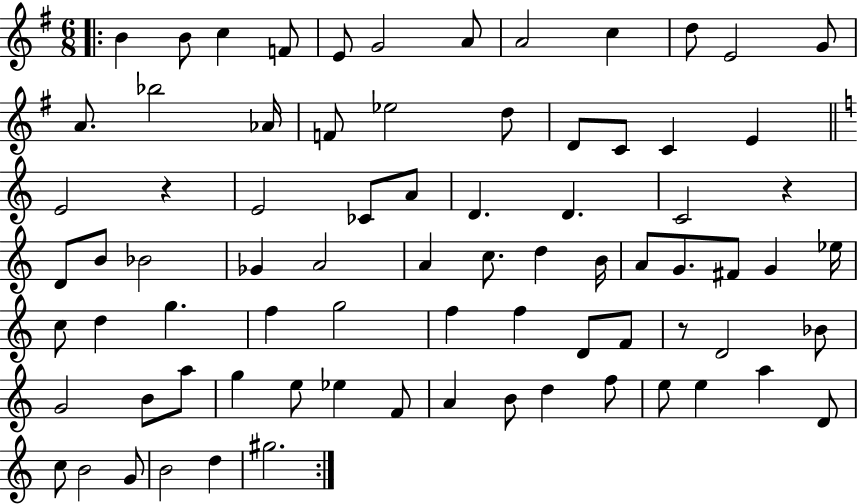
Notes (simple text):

B4/q B4/e C5/q F4/e E4/e G4/h A4/e A4/h C5/q D5/e E4/h G4/e A4/e. Bb5/h Ab4/s F4/e Eb5/h D5/e D4/e C4/e C4/q E4/q E4/h R/q E4/h Cb4/e A4/e D4/q. D4/q. C4/h R/q D4/e B4/e Bb4/h Gb4/q A4/h A4/q C5/e. D5/q B4/s A4/e G4/e. F#4/e G4/q Eb5/s C5/e D5/q G5/q. F5/q G5/h F5/q F5/q D4/e F4/e R/e D4/h Bb4/e G4/h B4/e A5/e G5/q E5/e Eb5/q F4/e A4/q B4/e D5/q F5/e E5/e E5/q A5/q D4/e C5/e B4/h G4/e B4/h D5/q G#5/h.